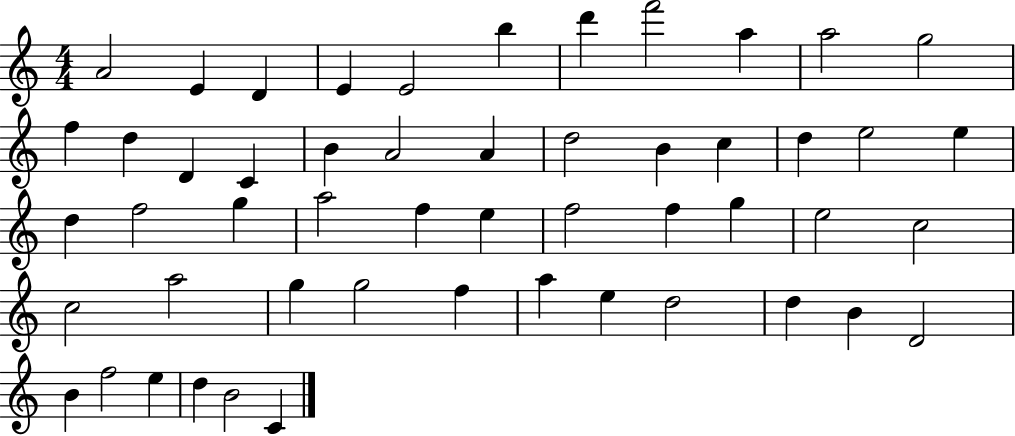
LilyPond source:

{
  \clef treble
  \numericTimeSignature
  \time 4/4
  \key c \major
  a'2 e'4 d'4 | e'4 e'2 b''4 | d'''4 f'''2 a''4 | a''2 g''2 | \break f''4 d''4 d'4 c'4 | b'4 a'2 a'4 | d''2 b'4 c''4 | d''4 e''2 e''4 | \break d''4 f''2 g''4 | a''2 f''4 e''4 | f''2 f''4 g''4 | e''2 c''2 | \break c''2 a''2 | g''4 g''2 f''4 | a''4 e''4 d''2 | d''4 b'4 d'2 | \break b'4 f''2 e''4 | d''4 b'2 c'4 | \bar "|."
}